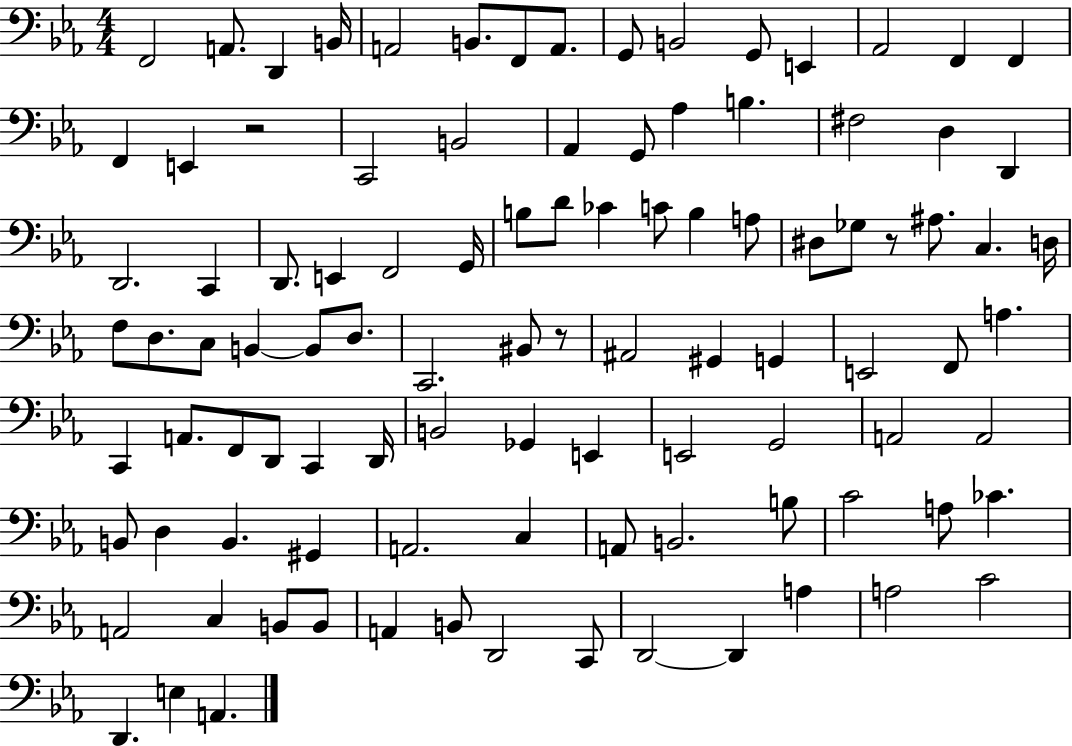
{
  \clef bass
  \numericTimeSignature
  \time 4/4
  \key ees \major
  f,2 a,8. d,4 b,16 | a,2 b,8. f,8 a,8. | g,8 b,2 g,8 e,4 | aes,2 f,4 f,4 | \break f,4 e,4 r2 | c,2 b,2 | aes,4 g,8 aes4 b4. | fis2 d4 d,4 | \break d,2. c,4 | d,8. e,4 f,2 g,16 | b8 d'8 ces'4 c'8 b4 a8 | dis8 ges8 r8 ais8. c4. d16 | \break f8 d8. c8 b,4~ b,8 d8. | c,2. bis,8 r8 | ais,2 gis,4 g,4 | e,2 f,8 a4. | \break c,4 a,8. f,8 d,8 c,4 d,16 | b,2 ges,4 e,4 | e,2 g,2 | a,2 a,2 | \break b,8 d4 b,4. gis,4 | a,2. c4 | a,8 b,2. b8 | c'2 a8 ces'4. | \break a,2 c4 b,8 b,8 | a,4 b,8 d,2 c,8 | d,2~ d,4 a4 | a2 c'2 | \break d,4. e4 a,4. | \bar "|."
}